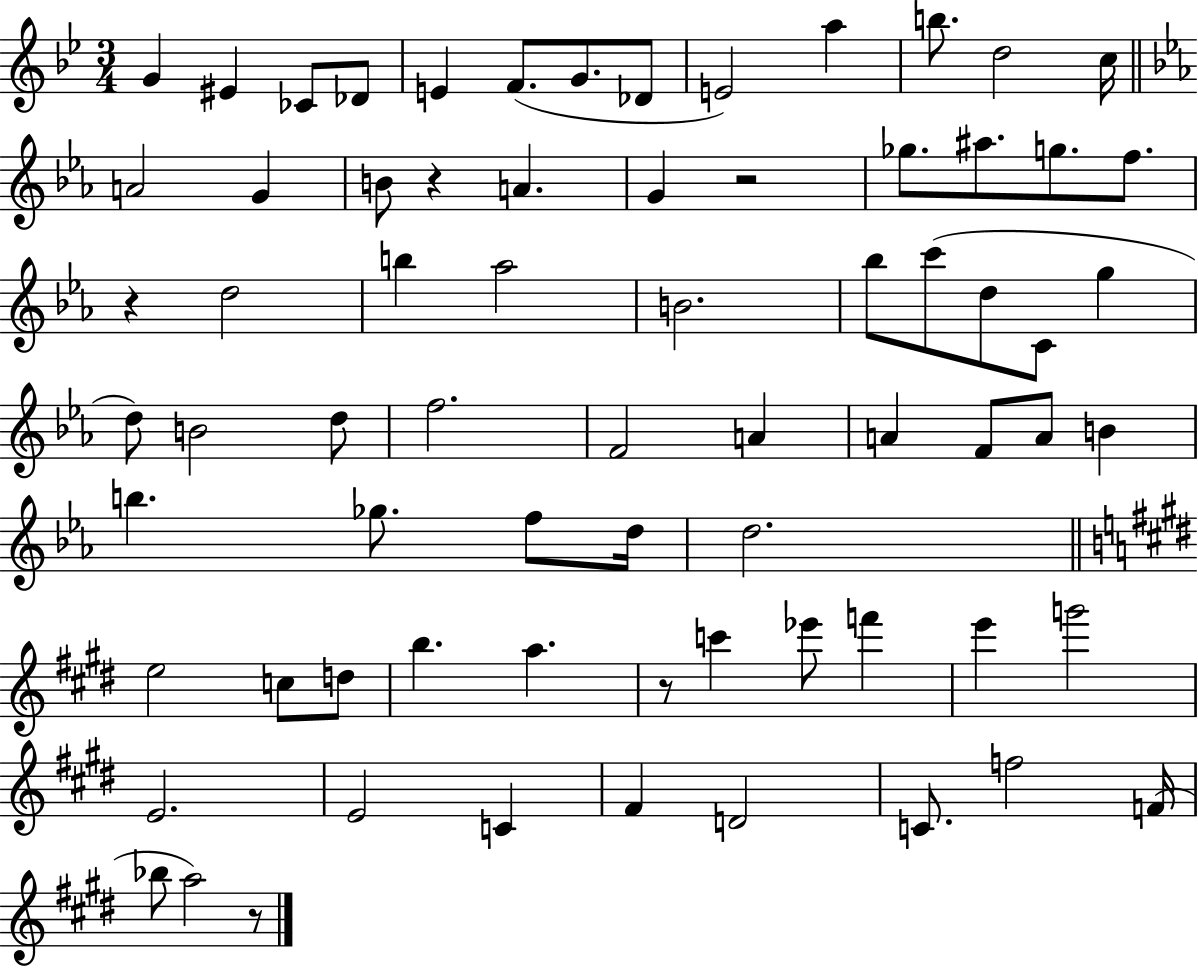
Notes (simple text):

G4/q E#4/q Cb4/e Db4/e E4/q F4/e. G4/e. Db4/e E4/h A5/q B5/e. D5/h C5/s A4/h G4/q B4/e R/q A4/q. G4/q R/h Gb5/e. A#5/e. G5/e. F5/e. R/q D5/h B5/q Ab5/h B4/h. Bb5/e C6/e D5/e C4/e G5/q D5/e B4/h D5/e F5/h. F4/h A4/q A4/q F4/e A4/e B4/q B5/q. Gb5/e. F5/e D5/s D5/h. E5/h C5/e D5/e B5/q. A5/q. R/e C6/q Eb6/e F6/q E6/q G6/h E4/h. E4/h C4/q F#4/q D4/h C4/e. F5/h F4/s Bb5/e A5/h R/e